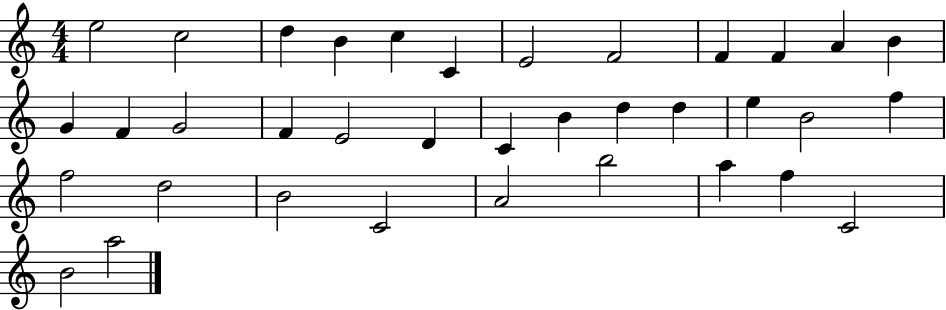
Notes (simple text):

E5/h C5/h D5/q B4/q C5/q C4/q E4/h F4/h F4/q F4/q A4/q B4/q G4/q F4/q G4/h F4/q E4/h D4/q C4/q B4/q D5/q D5/q E5/q B4/h F5/q F5/h D5/h B4/h C4/h A4/h B5/h A5/q F5/q C4/h B4/h A5/h